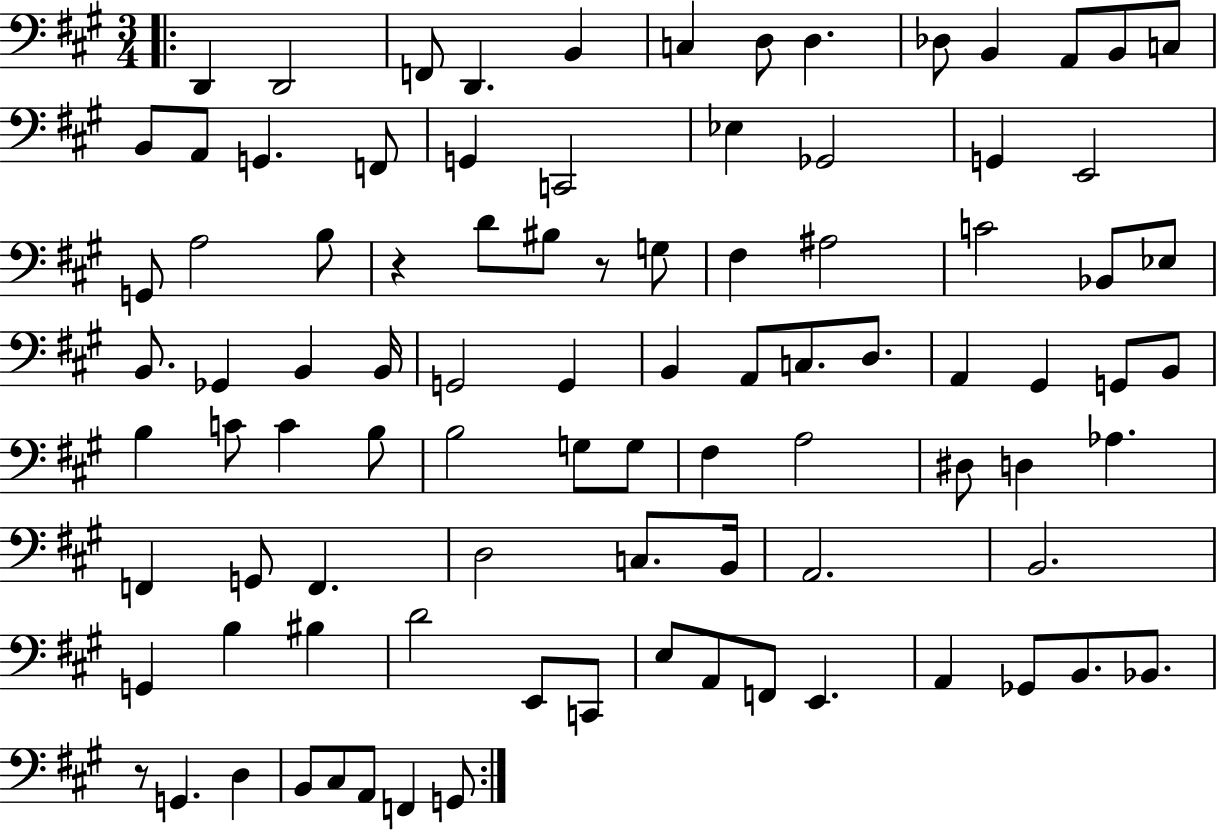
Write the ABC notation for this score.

X:1
T:
M:3/4
L:1/8
K:A clef=bass
|: D,,2 D,,4 | =F,, D,,3 B,,2 | =C,2 D, D,3 | _D, B,,2 A,, B,, =C, |
B,, A,, =G,,3 =F,, | =G,,2 =C,,4 | _E,2 _G,,4 | =G,,2 E,,4 |
=G,, A,4 B, | z2 D ^B, z =G, | F,2 ^A,4 | =C4 _B,, _E, |
B,,3/2 _G,,2 B,,2 B,,/2 | =G,,4 =G,,2 | B,,2 A,, =C,3/2 D,3/2 | A,,2 G,,2 =G,, B,, |
B,2 =C =C2 B, | B,4 =G, =G, | F,2 A,4 | ^D, =D,2 _A,3 |
=F,,2 =G,, =F,,3 | D,4 =C,3/2 B,,/2 | A,,6 | B,,6 |
=G,,2 B,2 ^B,2 | D4 E,, =C,, | E, A,, =F,, E,,3 | A,,2 _G,, B,,3/2 _B,,3/2 |
z =G,,3 D,2 | B,, C, A,, =F,,2 =G,, :|